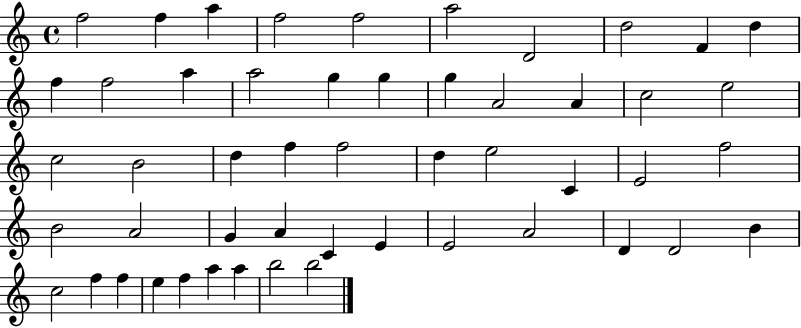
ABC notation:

X:1
T:
M:C
L:1/8
K:C
f4 f2 a2 | f4 f4 | a4 D4 | d4 F2 d2 |
f2 f4 a2 | a4 g2 g2 | g2 A4 A2 | c4 e4 |
c4 B4 | d2 f2 f4 | d2 e4 C2 | E4 f4 |
B4 A4 | G2 A2 C2 E2 | E4 A4 | D2 D4 B2 |
c4 f2 f2 | e2 f2 a2 a2 | b4 b4 |]